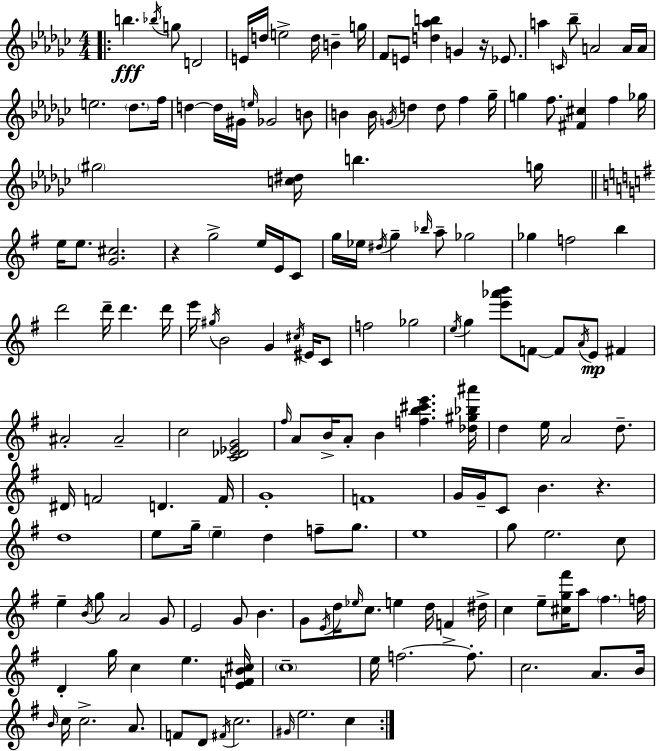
X:1
T:
M:4/4
L:1/8
K:Ebm
|: !fff!=b3 {/_b/2} =g =D4 | =E/2 =d/2 !accent!=e4 =d/2 !tenuto!=B2 =g/2 | F =E [=da=b]2 =G2 z/2 _E3/2 | =a2 {=C/2} !tenuto!b =A4 =A/2 =A/2 |
=e6 d3/2 f/2 | =d2- =d/2 ^G/2 {=e/2} _G4 =B | =B2 =B/2 {/=G/2} =d2 =d f2 !tenuto!_g/2 | =g2 f3/2 [^F^c]2 =f2 _g/2 |
^g4 [=c^d]/2 =b3 =g/2 ||
K:Em
e/2 e3/2 [G^c]6 | z2 !accent!g4 e/2 E/2 C | g/2 _e/2 {/^d/2} !tenuto!g2 {_b/2} !tenuto!a _g4 | _g2 =f4 b2 |
d'4 !tenuto!d'/2 d'3 d'/2 | e'/2 {/^g/2} B4 =G2 {/^c/2} ^E/2 =C | =f4 _g4 | {/e/2} g2 [e'_a'b'] =F- =F {/=A/2} !mp!E ^F2 |
.^A4 !tenuto!^A4 | c4 [C_D_EG]4 | {f/2} A !accent!B/2 .A B2 [=fb^c'e']3 [_d^g_b^a']/2 | d2 e/2 A4 !tenuto!d3/2 |
^D/2 =F4 =D3 =F/2 | .G8 | =F8 | G/2 !tenuto!G/2 C B3 z3 |
d8 | e !tenuto!g/2 !tenuto!e2 d2 !tenuto!=f g3/2 | e8 | g e6 c |
!tenuto!e2 {/B/2} g A4 G | E4 G B3 | G {/E/2} d/2 {_e/2} c3/2 =e2 d/2 !accent!=F2 !accent!^d/2 | c2 !tenuto!e [^cgf']/2 a f3 =f/2 |
.D2 g/2 c2 e3 [E=FB^c]/2 | !tenuto!c8 | e/2 =f6- .=f3/2 | c6 A3/2 B/2 |
{B/2} c/2 !accent!c6 A3/2 | =F D {/^F/2} c6 | {^G/2} e6 c2 :|